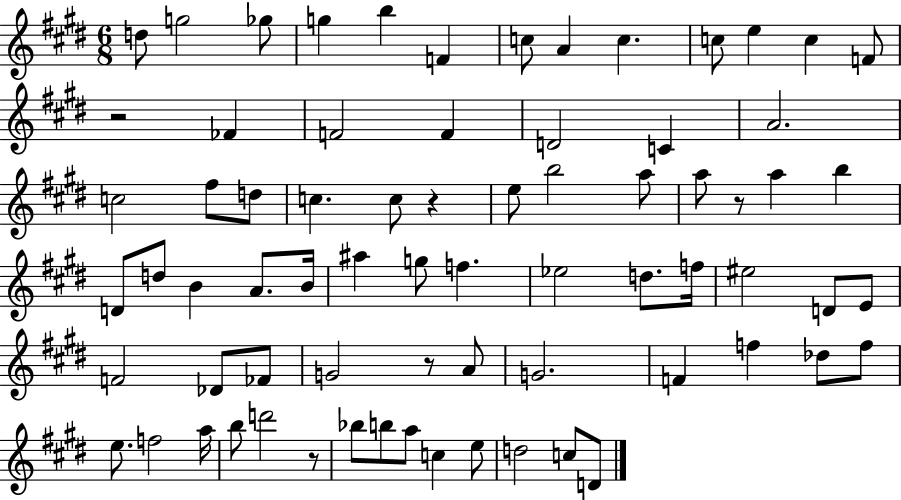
D5/e G5/h Gb5/e G5/q B5/q F4/q C5/e A4/q C5/q. C5/e E5/q C5/q F4/e R/h Fb4/q F4/h F4/q D4/h C4/q A4/h. C5/h F#5/e D5/e C5/q. C5/e R/q E5/e B5/h A5/e A5/e R/e A5/q B5/q D4/e D5/e B4/q A4/e. B4/s A#5/q G5/e F5/q. Eb5/h D5/e. F5/s E#5/h D4/e E4/e F4/h Db4/e Fb4/e G4/h R/e A4/e G4/h. F4/q F5/q Db5/e F5/e E5/e. F5/h A5/s B5/e D6/h R/e Bb5/e B5/e A5/e C5/q E5/e D5/h C5/e D4/e